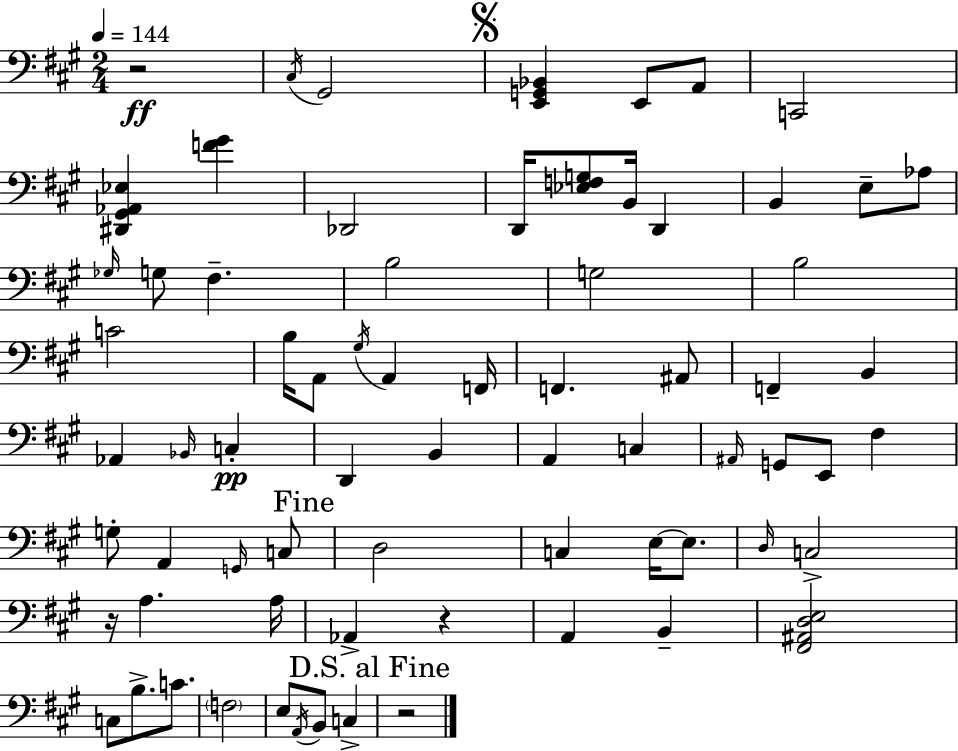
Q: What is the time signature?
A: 2/4